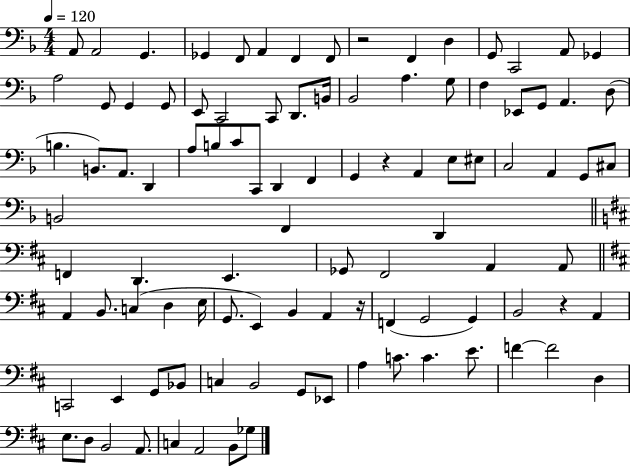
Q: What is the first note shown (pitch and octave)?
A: A2